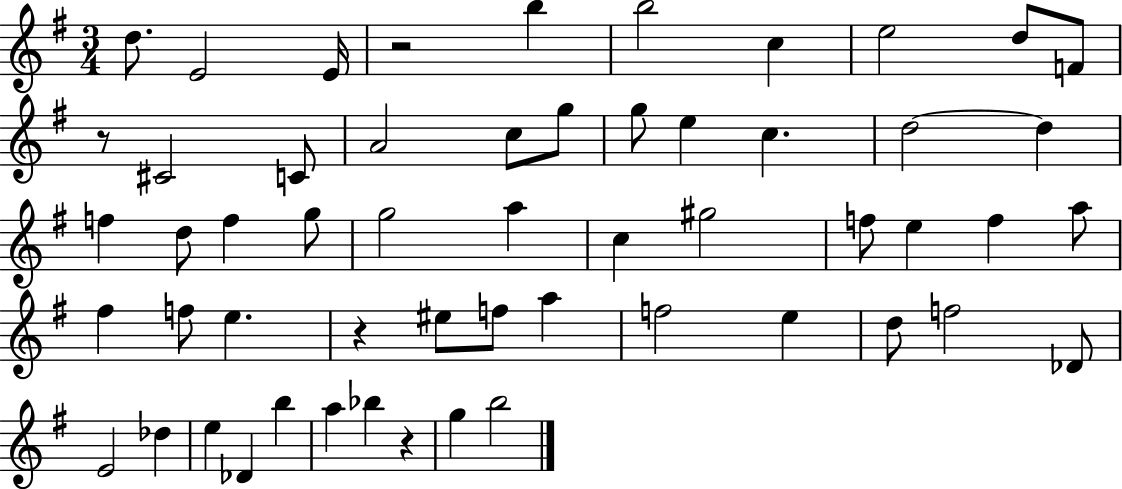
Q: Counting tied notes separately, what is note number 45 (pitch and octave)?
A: E5